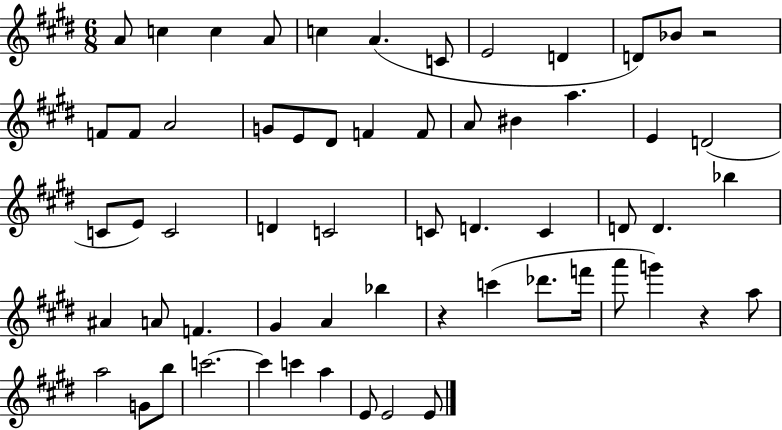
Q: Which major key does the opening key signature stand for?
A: E major